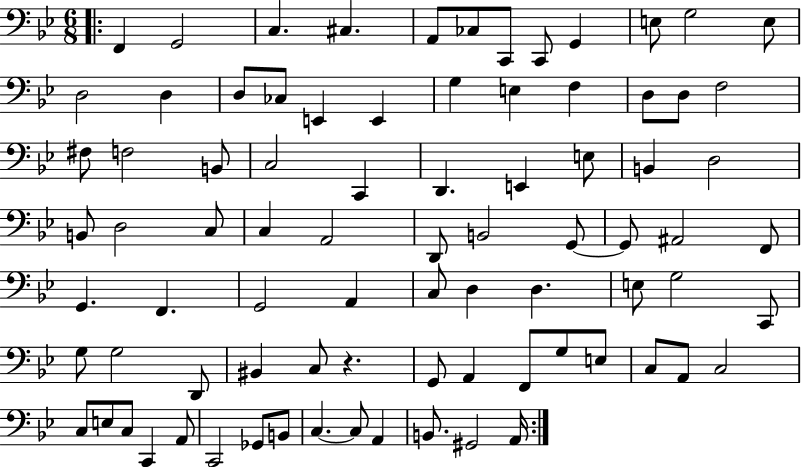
X:1
T:
M:6/8
L:1/8
K:Bb clef=bass
|: F,,2 G,,4 | C,3 ^C,3 | A,, _C, =C,, =C,, G,,2 | =E, G,4 =E, |
D,4 D,2 | D, _C, =E,,2 =E,,2 | G,2 =E,2 F,2 | D, D, F,4 |
^F, =F,4 =B,, | C,4 C,,2 | D,,3 =E,,2 =E, | =B,,2 D,4 |
=B,, D,4 C, | C,2 A,,4 | D,, =B,,4 G,,- | G,, ^A,,4 F,, |
G,,3 F,,3 | G,,4 A,,2 | C, D,2 D,3 | =E, G,4 C,, |
G, G,4 D,, | ^B,,2 C, z3 | G,, A,,2 F,, G, =E, | C, A,, C,4 |
C, =E, C, C,,2 A,, | C,,4 _G,, =B,, | C,3- C, A,,2 | =B,,3/2 ^G,,4 A,,/2 :|